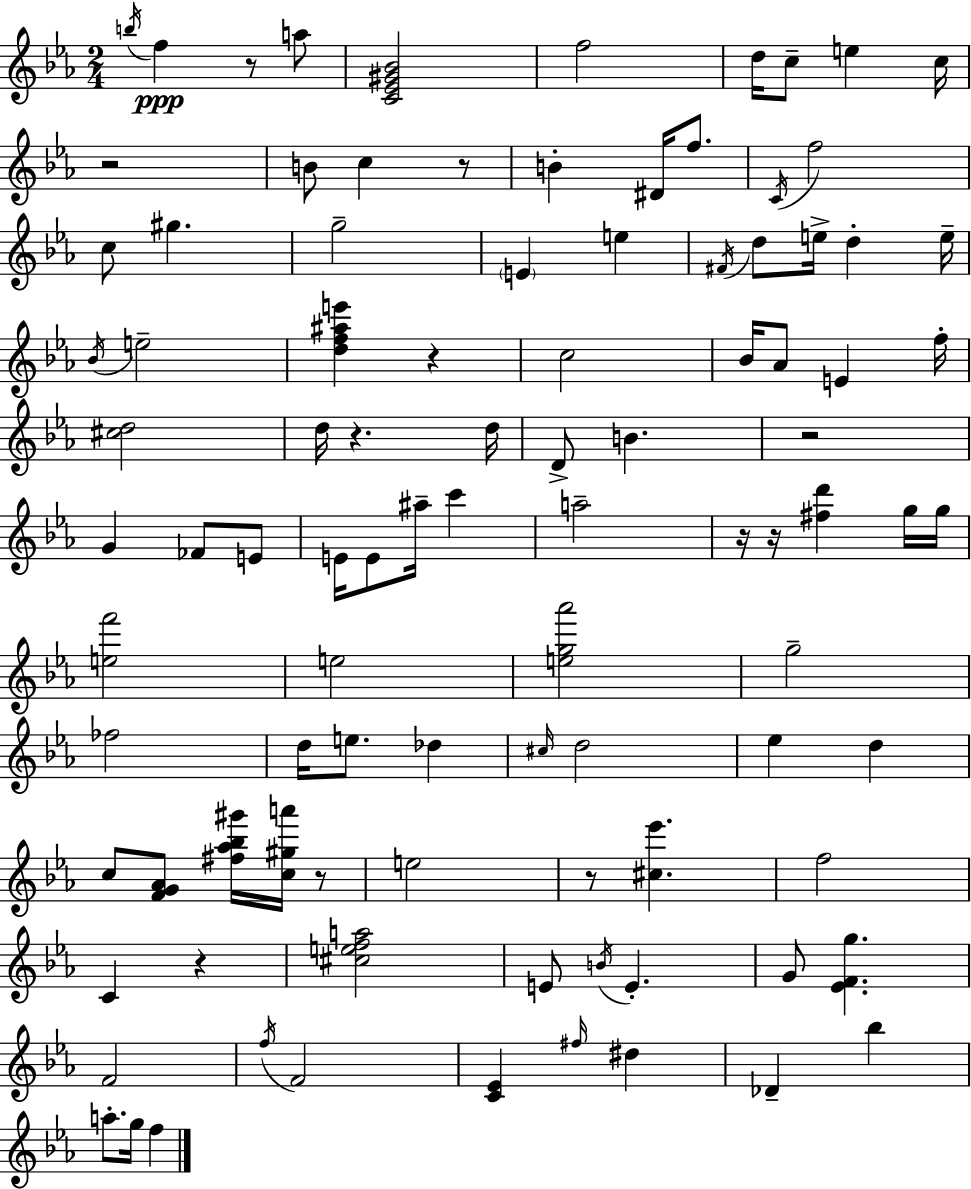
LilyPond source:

{
  \clef treble
  \numericTimeSignature
  \time 2/4
  \key c \minor
  \acciaccatura { b''16 }\ppp f''4 r8 a''8 | <c' ees' gis' bes'>2 | f''2 | d''16 c''8-- e''4 c''16 | \break r2 | b'8 c''4 r8 | b'4-. dis'16 f''8. | \acciaccatura { c'16 } f''2 | \break c''8 gis''4. | g''2-- | \parenthesize e'4 e''4 | \acciaccatura { fis'16 } d''8 e''16-> d''4-. e''16-- | \break \acciaccatura { bes'16 } e''2-- | <d'' f'' ais'' e'''>4 r4 | c''2 | bes'16 aes'8 e'4 f''16-. | \break <cis'' d''>2 | d''16 r4. d''16 | d'8-> b'4. | r2 | \break g'4 fes'8 e'8 | e'16 e'8 ais''16-- c'''4 | a''2-- | r16 r16 <fis'' d'''>4 g''16 g''16 | \break <e'' f'''>2 | e''2 | <e'' g'' aes'''>2 | g''2-- | \break fes''2 | d''16 e''8. des''4 | \grace { cis''16 } d''2 | ees''4 d''4 | \break c''8 <f' g' aes'>8 <fis'' aes'' bes'' gis'''>16 <c'' gis'' a'''>16 r8 | e''2 | r8 <cis'' ees'''>4. | f''2 | \break c'4 r4 | <cis'' e'' f'' a''>2 | e'8 \acciaccatura { b'16 } e'4.-. | g'8 <ees' f' g''>4. | \break f'2 | \acciaccatura { f''16 } f'2 | <c' ees'>4 \grace { fis''16 } dis''4 | des'4-- bes''4 | \break a''8.-. g''16 f''4 | \bar "|."
}